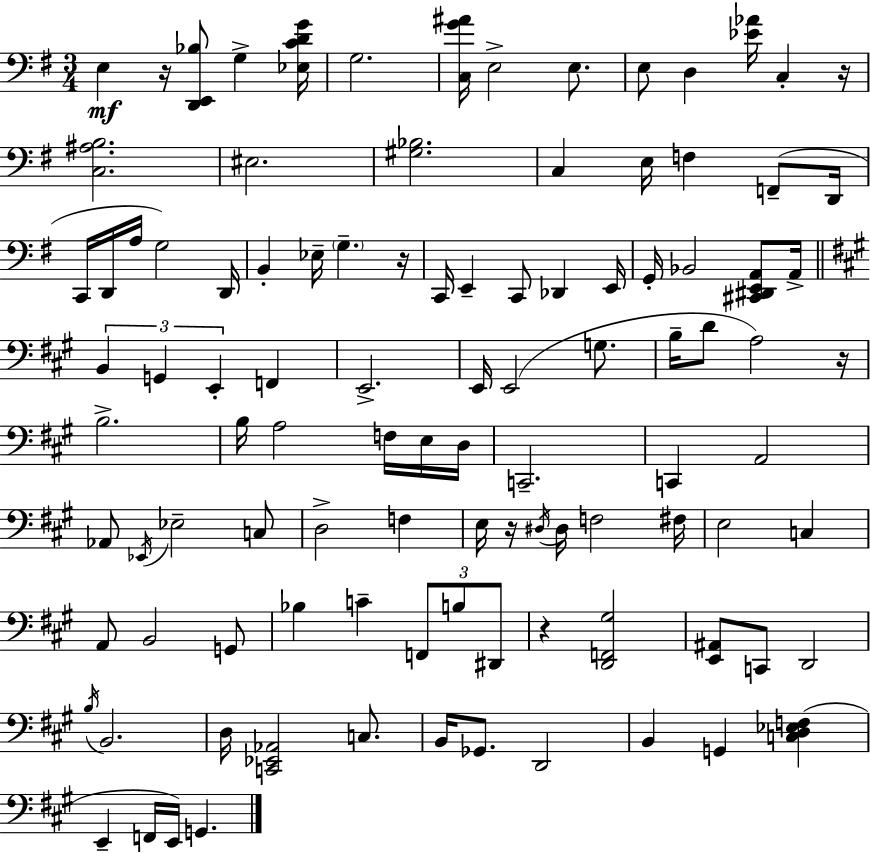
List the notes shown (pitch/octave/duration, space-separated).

E3/q R/s [D2,E2,Bb3]/e G3/q [Eb3,C4,D4,G4]/s G3/h. [C3,G4,A#4]/s E3/h E3/e. E3/e D3/q [Eb4,Ab4]/s C3/q R/s [C3,A#3,B3]/h. E#3/h. [G#3,Bb3]/h. C3/q E3/s F3/q F2/e D2/s C2/s D2/s A3/s G3/h D2/s B2/q Eb3/s G3/q. R/s C2/s E2/q C2/e Db2/q E2/s G2/s Bb2/h [C#2,D#2,E2,A2]/e A2/s 3(B2/q G2/q E2/q) F2/q E2/h. E2/s E2/h G3/e. B3/s D4/e A3/h R/s B3/h. B3/s A3/h F3/s E3/s D3/s C2/h. C2/q A2/h Ab2/e {Eb2/s} Eb3/h C3/e D3/h F3/q E3/s R/s {D#3/s} D#3/s F3/h F#3/s E3/h C3/q A2/e B2/h G2/e Bb3/q C4/q 3(F2/e B3/e D#2/e) R/q [D2,F2,G#3]/h [E2,A#2]/e C2/e D2/h {B3/s} B2/h. D3/s [C2,Eb2,Ab2]/h C3/e. B2/s Gb2/e. D2/h B2/q G2/q [C3,D3,Eb3,F3]/q E2/q F2/s E2/s G2/q.